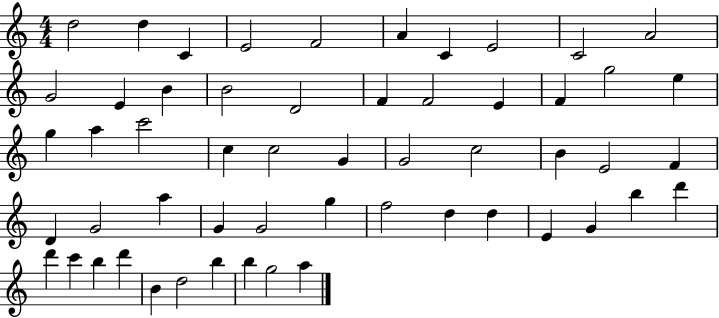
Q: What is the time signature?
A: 4/4